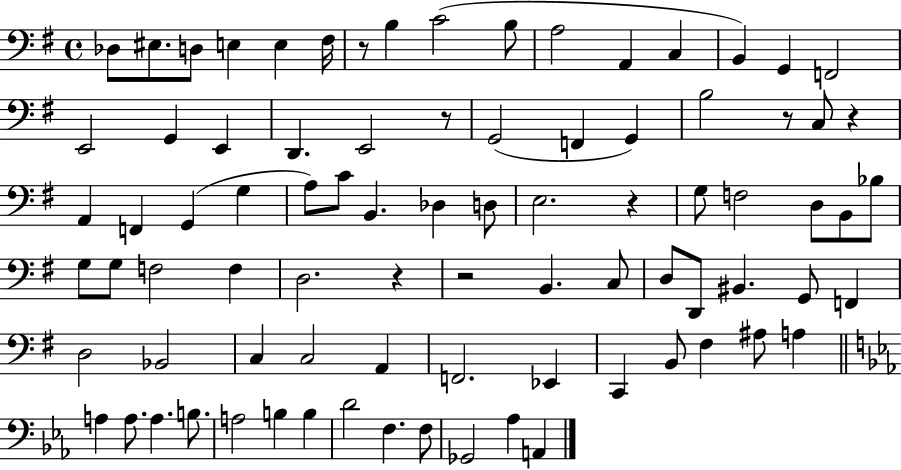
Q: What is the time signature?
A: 4/4